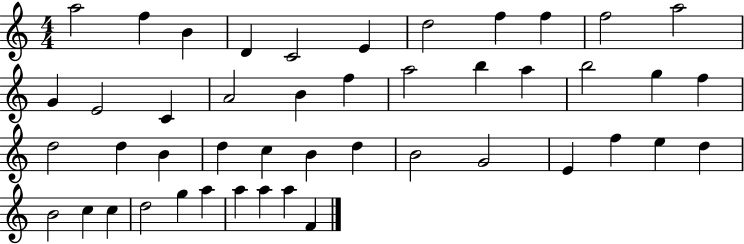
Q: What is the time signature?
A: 4/4